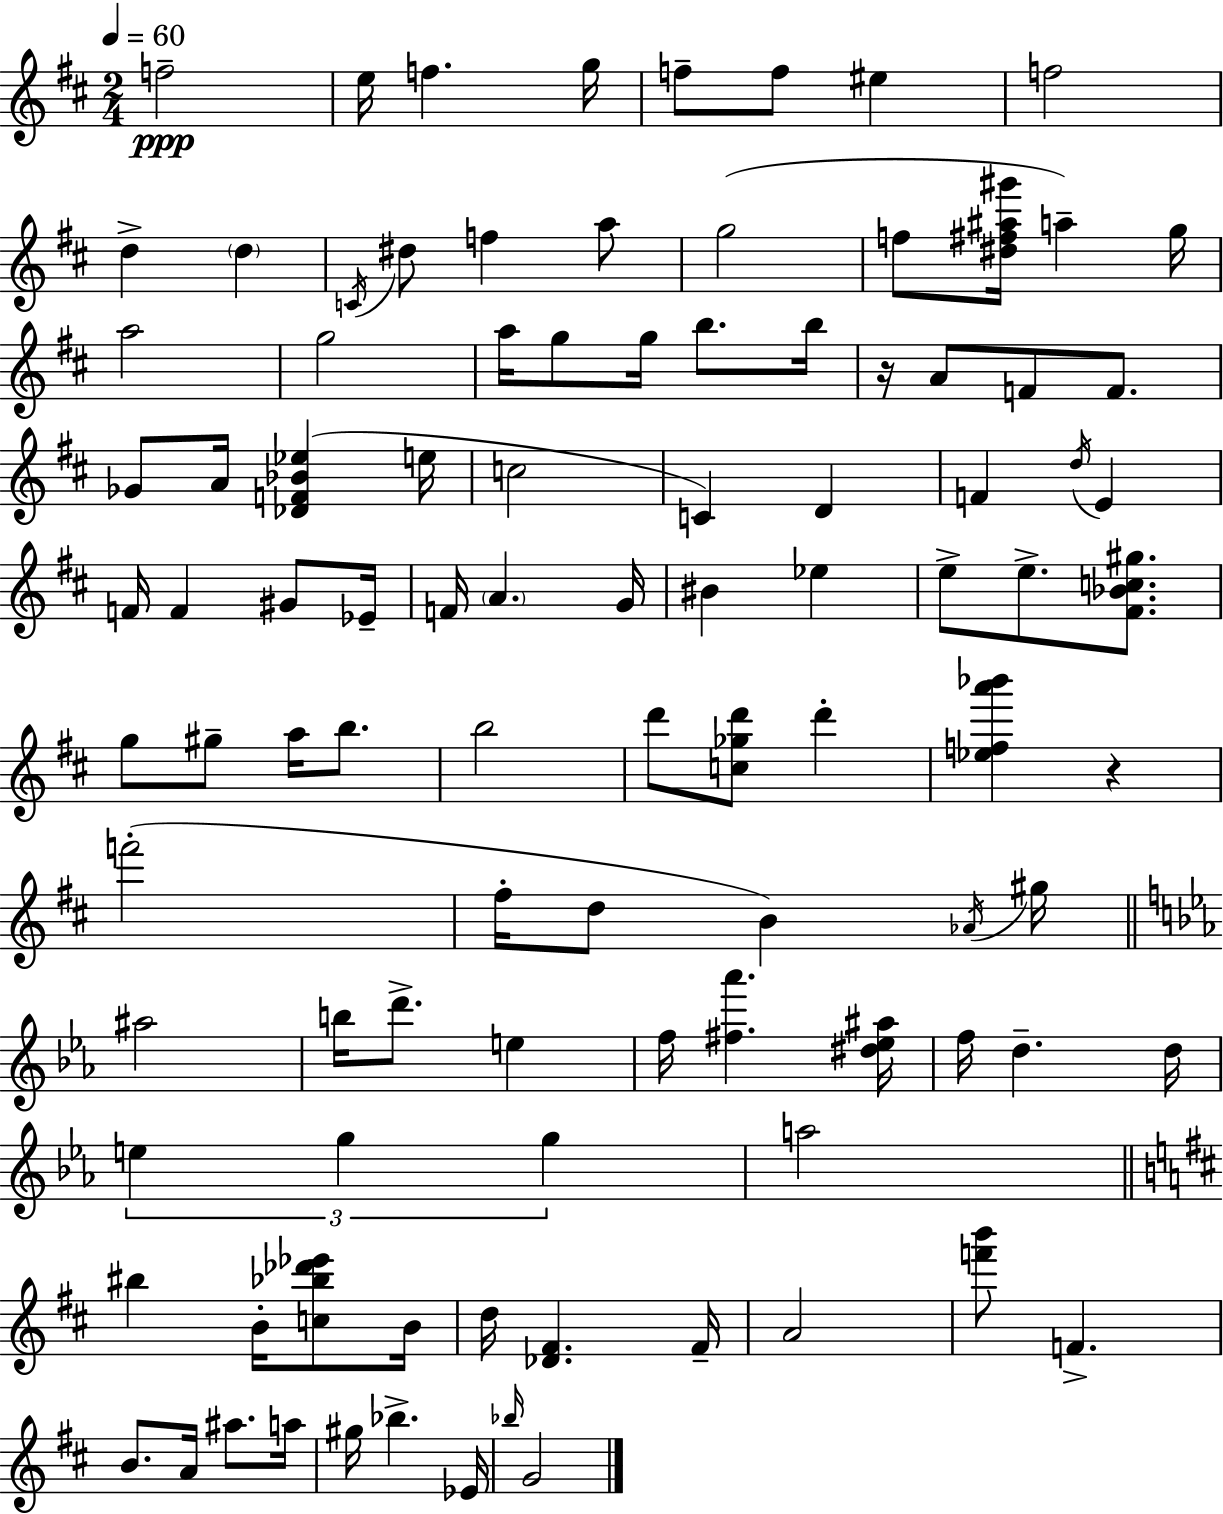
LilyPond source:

{
  \clef treble
  \numericTimeSignature
  \time 2/4
  \key d \major
  \tempo 4 = 60
  f''2--\ppp | e''16 f''4. g''16 | f''8-- f''8 eis''4 | f''2 | \break d''4-> \parenthesize d''4 | \acciaccatura { c'16 } dis''8 f''4 a''8 | g''2( | f''8 <dis'' fis'' ais'' gis'''>16 a''4--) g''16 | \break a''2 | g''2 | a''16 g''8 g''16 b''8. b''16 | r16 a'8 f'8 f'8. | \break ges'8 a'16 <des' f' bes' ees''>4( e''16 | c''2 | c'4) d'4 | f'4 \acciaccatura { d''16 } e'4 | \break f'16 f'4 gis'8 ees'16-- | f'16 \parenthesize a'4. g'16 | bis'4 ees''4 | e''8-> e''8.-> <fis' bes' c'' gis''>8. | \break g''8 gis''8-- a''16 b''8. | b''2 | d'''8 <c'' ges'' d'''>8 d'''4-. | <ees'' f'' a''' bes'''>4 r4 | \break f'''2-.( | fis''16-. d''8 b'4) \acciaccatura { aes'16 } gis''16 | \bar "||" \break \key ees \major ais''2 | b''16 d'''8.-> e''4 | f''16 <fis'' aes'''>4. <dis'' ees'' ais''>16 | f''16 d''4.-- d''16 | \break \tuplet 3/2 { e''4 g''4 g''4 } | a''2 | \bar "||" \break \key b \minor bis''4 b'16-. <c'' bes'' des''' ees'''>8 b'16 | d''16 <des' fis'>4. fis'16-- | a'2 | <f''' b'''>8 f'4.-> | \break b'8. a'16 ais''8. a''16 | gis''16 bes''4.-> ees'16 | \grace { bes''16 } g'2 | \bar "|."
}